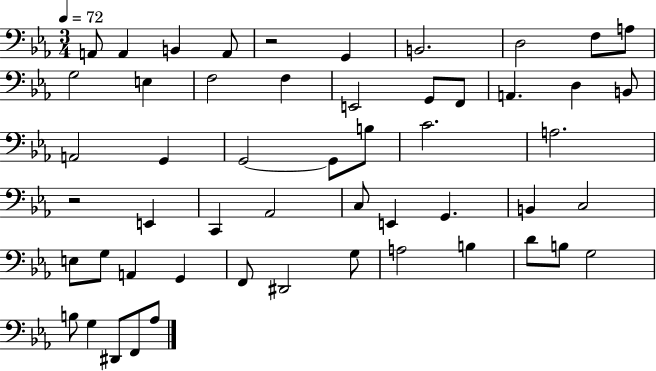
{
  \clef bass
  \numericTimeSignature
  \time 3/4
  \key ees \major
  \tempo 4 = 72
  a,8 a,4 b,4 a,8 | r2 g,4 | b,2. | d2 f8 a8 | \break g2 e4 | f2 f4 | e,2 g,8 f,8 | a,4. d4 b,8 | \break a,2 g,4 | g,2~ g,8 b8 | c'2. | a2. | \break r2 e,4 | c,4 aes,2 | c8 e,4 g,4. | b,4 c2 | \break e8 g8 a,4 g,4 | f,8 dis,2 g8 | a2 b4 | d'8 b8 g2 | \break b8 g4 dis,8 f,8 aes8 | \bar "|."
}